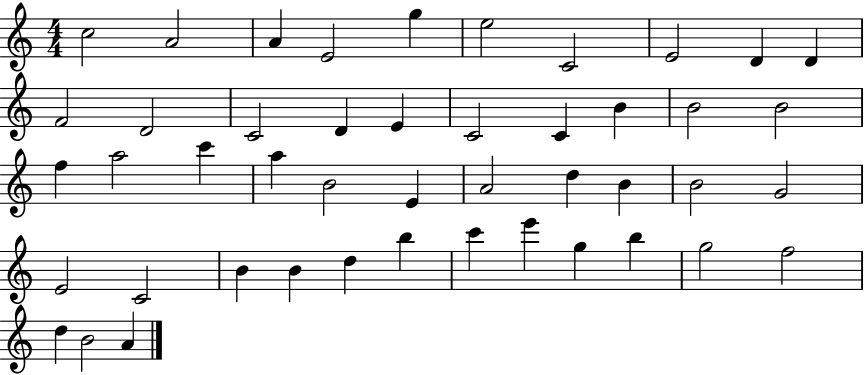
{
  \clef treble
  \numericTimeSignature
  \time 4/4
  \key c \major
  c''2 a'2 | a'4 e'2 g''4 | e''2 c'2 | e'2 d'4 d'4 | \break f'2 d'2 | c'2 d'4 e'4 | c'2 c'4 b'4 | b'2 b'2 | \break f''4 a''2 c'''4 | a''4 b'2 e'4 | a'2 d''4 b'4 | b'2 g'2 | \break e'2 c'2 | b'4 b'4 d''4 b''4 | c'''4 e'''4 g''4 b''4 | g''2 f''2 | \break d''4 b'2 a'4 | \bar "|."
}